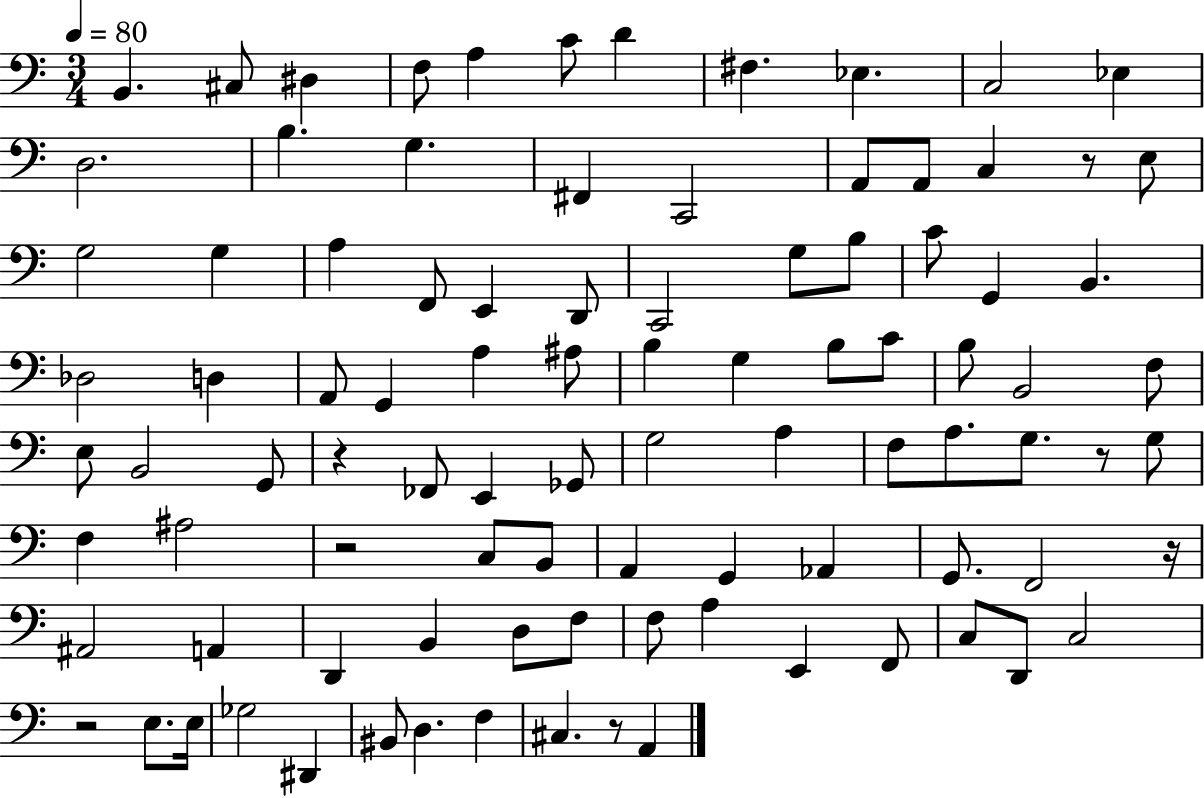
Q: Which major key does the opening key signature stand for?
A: C major